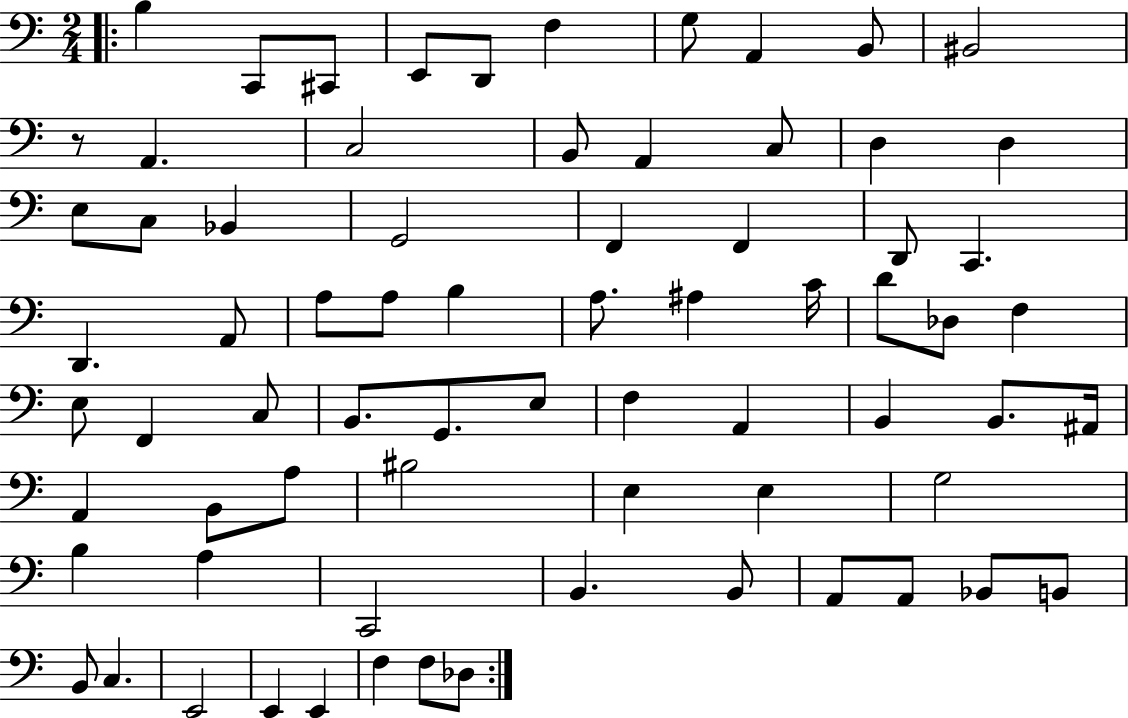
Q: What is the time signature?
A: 2/4